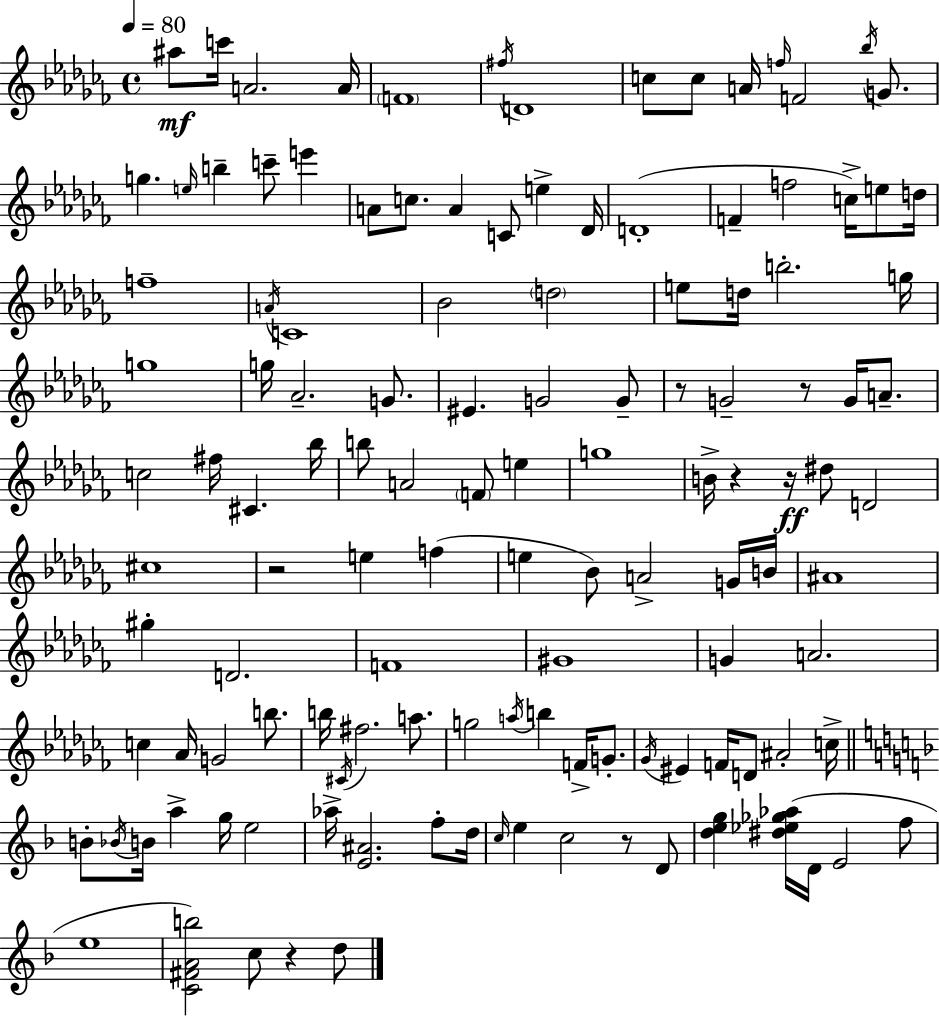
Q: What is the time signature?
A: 4/4